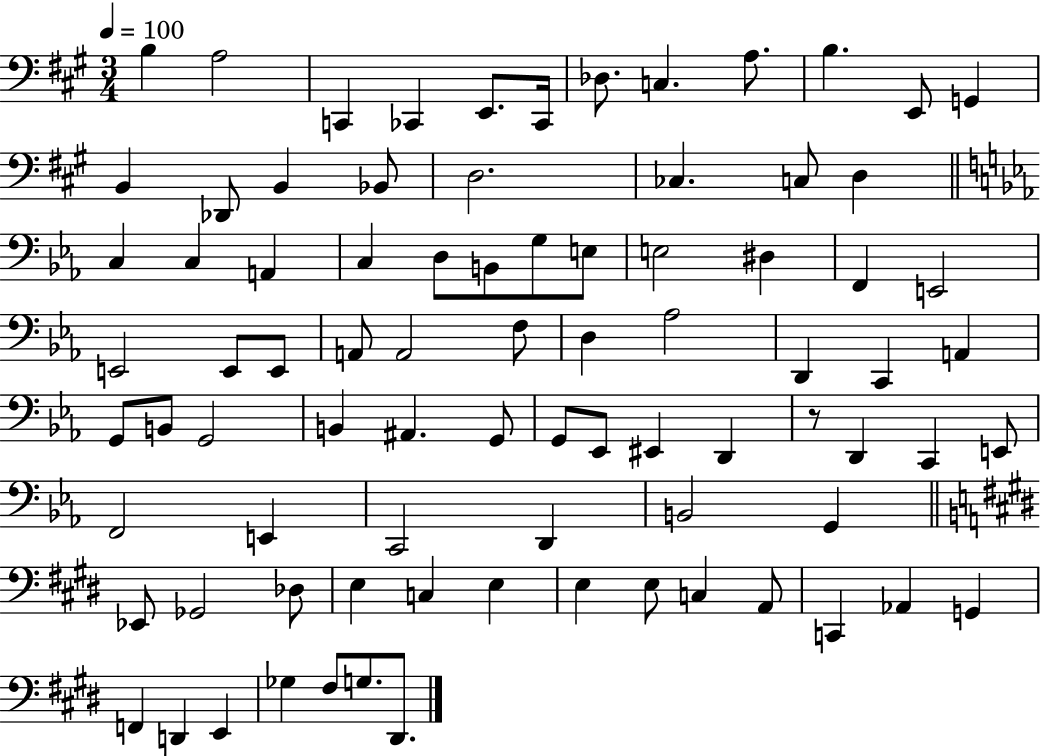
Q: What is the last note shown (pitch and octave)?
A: D#2